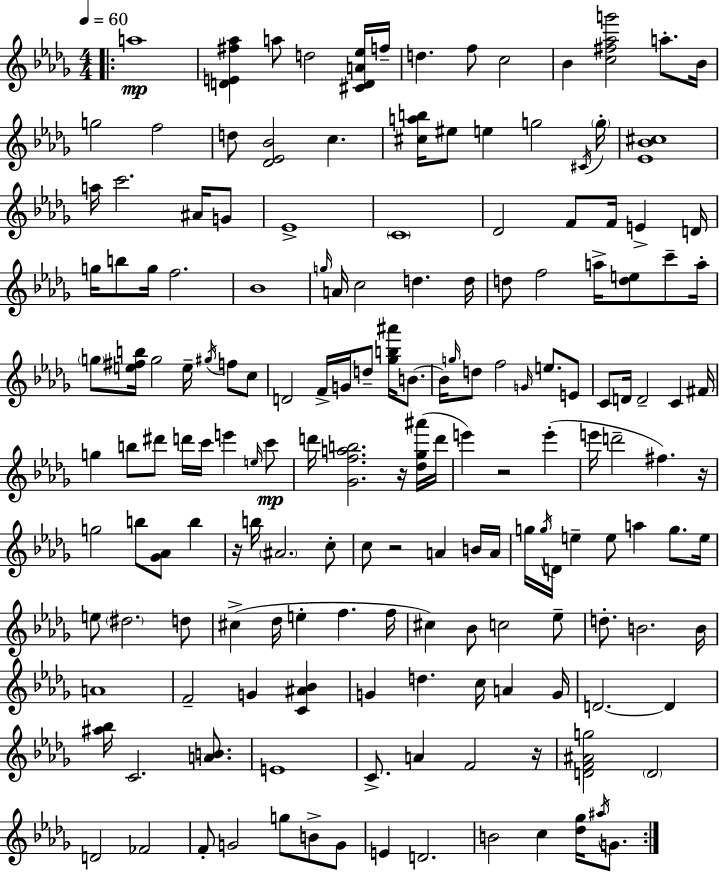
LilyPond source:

{
  \clef treble
  \numericTimeSignature
  \time 4/4
  \key bes \minor
  \tempo 4 = 60
  \repeat volta 2 { \bar ".|:" a''1\mp | <d' e' fis'' aes''>4 a''8 d''2 <cis' d' a' ees''>16 f''16-- | d''4. f''8 c''2 | bes'4 <c'' fis'' aes'' g'''>2 a''8.-. bes'16 | \break g''2 f''2 | d''8 <des' ees' bes'>2 c''4. | <cis'' a'' b''>16 eis''8 e''4 g''2 \acciaccatura { cis'16 } \parenthesize g''16-. | <ees' bes' cis''>1 | \break a''16 c'''2. ais'16 g'8 | ees'1-> | \parenthesize c'1 | des'2 f'8 f'16 e'4-> d'16 | \break g''16 b''8 g''16 f''2. | bes'1 | \grace { g''16 } a'16 c''2 d''4. d''16 | d''8 f''2 a''16-> <d'' e''>8 c'''8-- a''16-. | \break \parenthesize g''8 <e'' fis'' b''>16 g''2 e''16-- \acciaccatura { gis''16 } f''8 c''8 | d'2 f'16-> g'16 d''8-- <ges'' b'' ais'''>16 b'8.~ | b'16 \grace { g''16 } d''8 f''2 \grace { g'16 } e''8. e'8 | c'8 d'16 d'2-- c'4 fis'16 | \break g''4 b''8 dis'''8 d'''16 c'''16 e'''4 \grace { e''16 } c'''8\mp | d'''16 <ges' f'' a'' b''>2. r16 <des'' ges'' ais'''>16( d'''16 | e'''4) r2 e'''4-.( | e'''16 d'''2-- fis''4.) r16 | \break g''2 b''8 <ges' aes'>8 b''4 | r16 b''16 \parenthesize ais'2. c''8-. | c''8 r2 a'4 b'16 a'16 | g''16 \acciaccatura { g''16 } d'16 e''4-- e''8 a''4 g''8. e''16 | \break e''8 \parenthesize dis''2. d''8 | cis''4->( des''16 e''4-. f''4. f''16 | cis''4) bes'8 c''2 ees''8-- | d''8.-. b'2. b'16 | \break a'1 | f'2-- g'4 <c' ais' bes'>4 | g'4 d''4. c''16 a'4 g'16 | d'2.~ d'4 | \break <ais'' bes''>16 c'2. <a' b'>8. | e'1 | c'8.-> a'4 f'2 r16 | <d' f' ais' g''>2 \parenthesize d'2 | \break d'2 fes'2 | f'8-. g'2 g''8 b'8-> g'8 | e'4 d'2. | b'2 c''4 <des'' ges''>16 \acciaccatura { ais''16 } g'8. | \break }
}